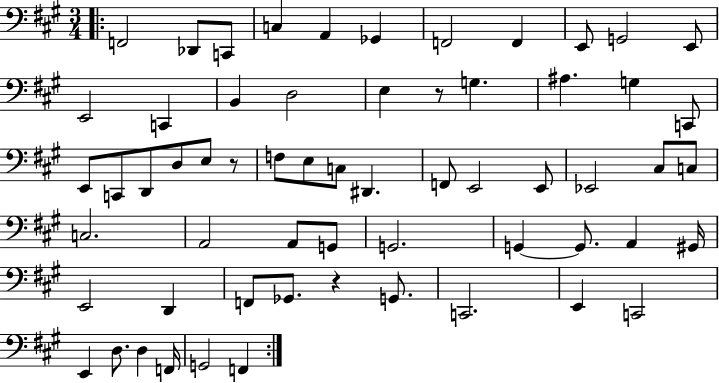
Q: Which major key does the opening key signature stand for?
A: A major